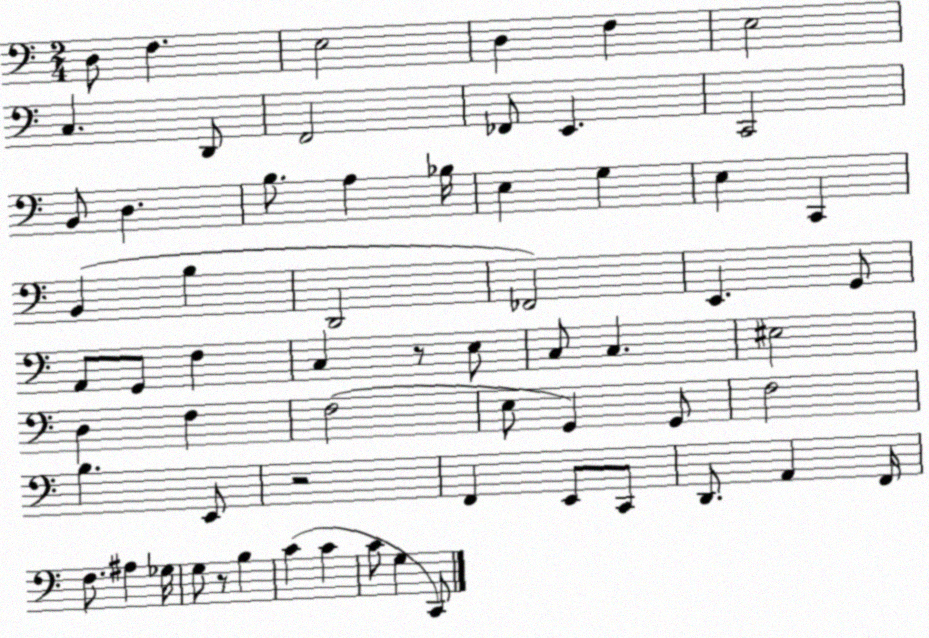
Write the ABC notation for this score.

X:1
T:
M:2/4
L:1/8
K:C clef=bass
D, F,3 | E,4 | D,2 F,2 | E,4 |
C,3 D,, | F,,4 | _F,, E,,3 | C,,4 |
B,, D,3 | B,3/2 A,2 _B,/2 | E,2 G,2 | E,2 C,,2 |
(B,,2 B,2 | D,,4 | _F,,4) | E,,3 G,, |
A,, G,, F,2 | C,2 z E, | C, C,3 | ^E,4 |
D,2 F,2 | (F,4 | E, G,,2) G,, | F,4 |
B,3 E,, | z4 | F,,2 E,, C,, | D,,3/2 A,,2 F,,/2 |
F,3/2 ^A,2 _G,/2 | G, z B,2 | (C2 C2 | C G,2 C,,) |]